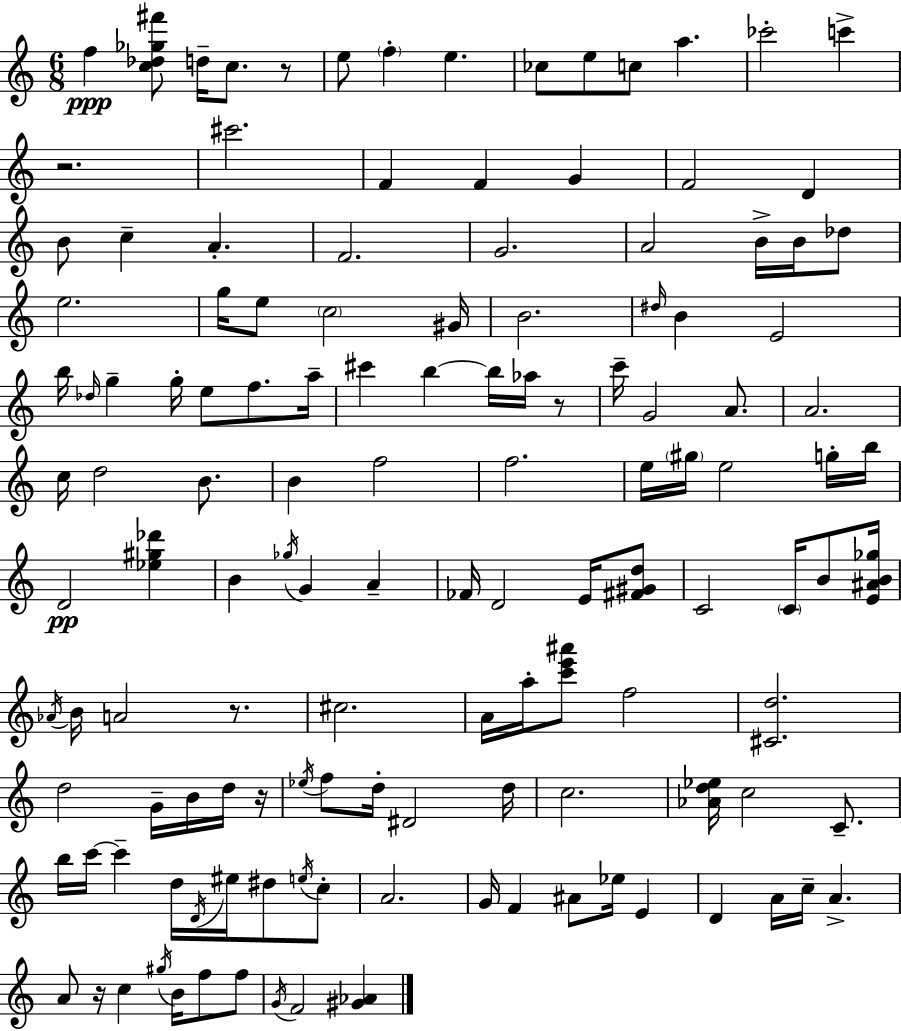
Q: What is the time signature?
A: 6/8